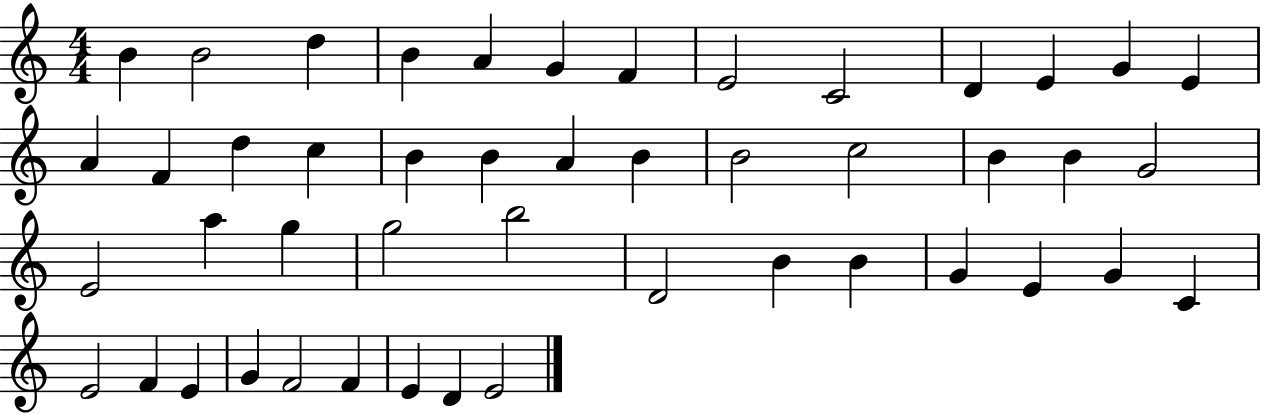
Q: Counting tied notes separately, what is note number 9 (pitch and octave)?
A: C4